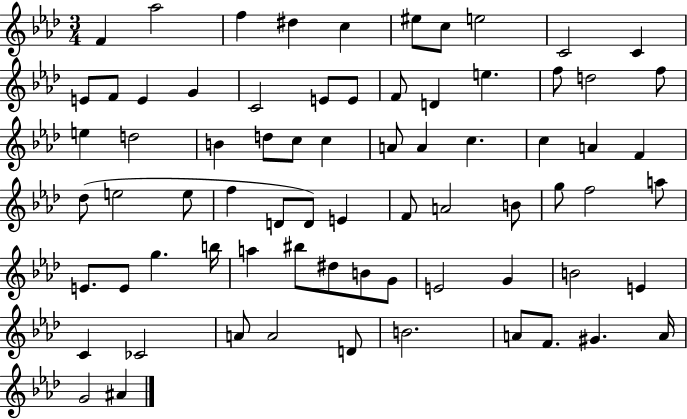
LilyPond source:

{
  \clef treble
  \numericTimeSignature
  \time 3/4
  \key aes \major
  f'4 aes''2 | f''4 dis''4 c''4 | eis''8 c''8 e''2 | c'2 c'4 | \break e'8 f'8 e'4 g'4 | c'2 e'8 e'8 | f'8 d'4 e''4. | f''8 d''2 f''8 | \break e''4 d''2 | b'4 d''8 c''8 c''4 | a'8 a'4 c''4. | c''4 a'4 f'4 | \break des''8( e''2 e''8 | f''4 d'8 d'8) e'4 | f'8 a'2 b'8 | g''8 f''2 a''8 | \break e'8. e'8 g''4. b''16 | a''4 bis''8 dis''8 b'8 g'8 | e'2 g'4 | b'2 e'4 | \break c'4 ces'2 | a'8 a'2 d'8 | b'2. | a'8 f'8. gis'4. a'16 | \break g'2 ais'4 | \bar "|."
}